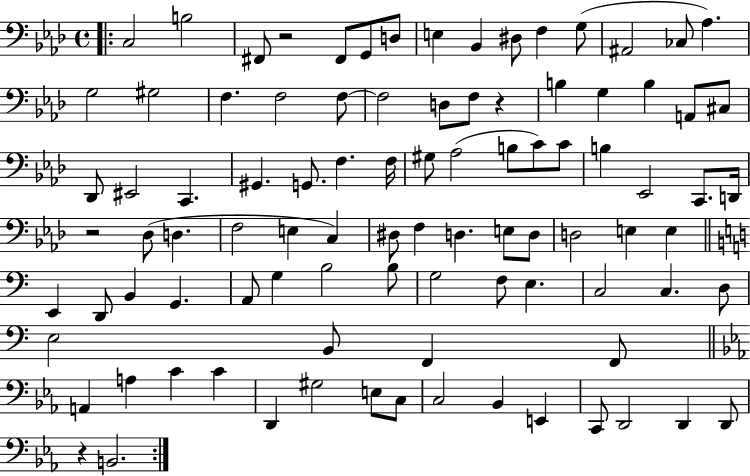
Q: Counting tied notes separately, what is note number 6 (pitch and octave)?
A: D3